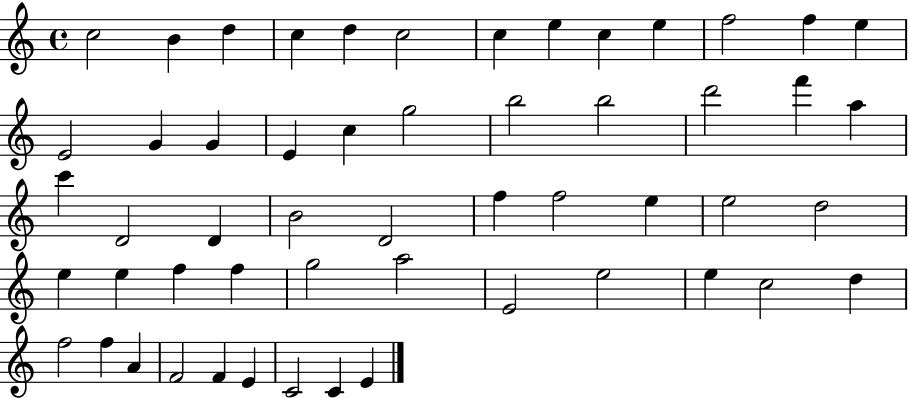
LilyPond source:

{
  \clef treble
  \time 4/4
  \defaultTimeSignature
  \key c \major
  c''2 b'4 d''4 | c''4 d''4 c''2 | c''4 e''4 c''4 e''4 | f''2 f''4 e''4 | \break e'2 g'4 g'4 | e'4 c''4 g''2 | b''2 b''2 | d'''2 f'''4 a''4 | \break c'''4 d'2 d'4 | b'2 d'2 | f''4 f''2 e''4 | e''2 d''2 | \break e''4 e''4 f''4 f''4 | g''2 a''2 | e'2 e''2 | e''4 c''2 d''4 | \break f''2 f''4 a'4 | f'2 f'4 e'4 | c'2 c'4 e'4 | \bar "|."
}